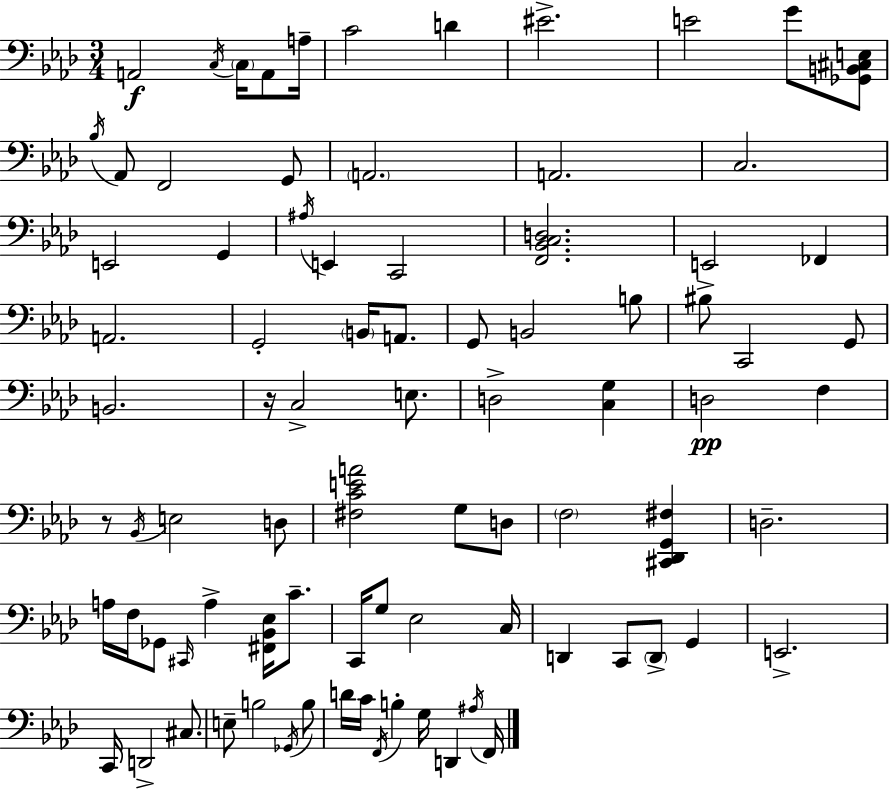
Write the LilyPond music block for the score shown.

{
  \clef bass
  \numericTimeSignature
  \time 3/4
  \key aes \major
  a,2\f \acciaccatura { c16 } \parenthesize c16 a,8 a16-- | c'2 d'4 | eis'2.-> | e'2 g'8 <ges, b, cis e>8 | \break \acciaccatura { bes16 } aes,8 f,2 g,8 | \parenthesize a,2. | a,2. | c2. | \break e,2 g,4 | \acciaccatura { ais16 } e,4 c,2 | <f, bes, c d>2. | e,2 fes,4 | \break a,2. | g,2-. \parenthesize b,16 a,8. | g,8 b,2 b8 | bis8-> c,2 g,8 | \break b,2. | r16 c2-> e8. | d2-> <c g>4 | d2\pp f4 | \break r8 \acciaccatura { bes,16 } e2 d8 | <fis c' e' a'>2 g8 d8 | \parenthesize f2 <cis, des, g, fis>4 | d2.-- | \break a16 f16 ges,8 \grace { cis,16 } a4-> <fis, bes, ees>16 c'8.-- | c,16 g8 ees2 c16 | d,4 c,8 \parenthesize d,8-> g,4 | e,2.-> | \break c,16 d,2-> cis8. | e8-- b2 \acciaccatura { ges,16 } b8 | d'16 c'16 \acciaccatura { f,16 } b4-. g16 d,4 \acciaccatura { ais16 } f,16 | \bar "|."
}